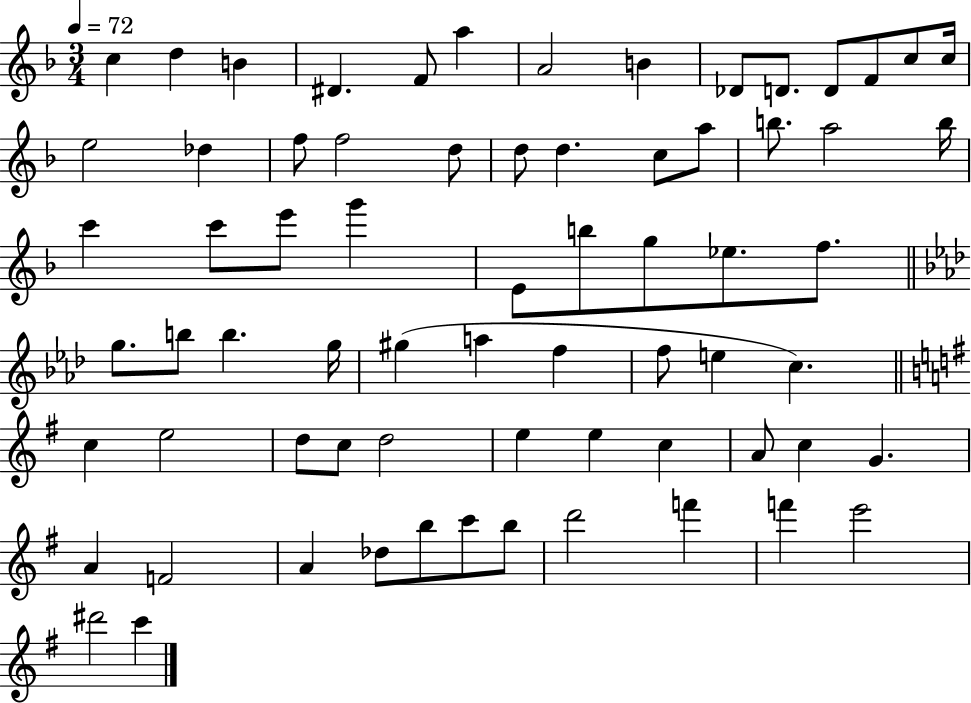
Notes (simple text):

C5/q D5/q B4/q D#4/q. F4/e A5/q A4/h B4/q Db4/e D4/e. D4/e F4/e C5/e C5/s E5/h Db5/q F5/e F5/h D5/e D5/e D5/q. C5/e A5/e B5/e. A5/h B5/s C6/q C6/e E6/e G6/q E4/e B5/e G5/e Eb5/e. F5/e. G5/e. B5/e B5/q. G5/s G#5/q A5/q F5/q F5/e E5/q C5/q. C5/q E5/h D5/e C5/e D5/h E5/q E5/q C5/q A4/e C5/q G4/q. A4/q F4/h A4/q Db5/e B5/e C6/e B5/e D6/h F6/q F6/q E6/h D#6/h C6/q